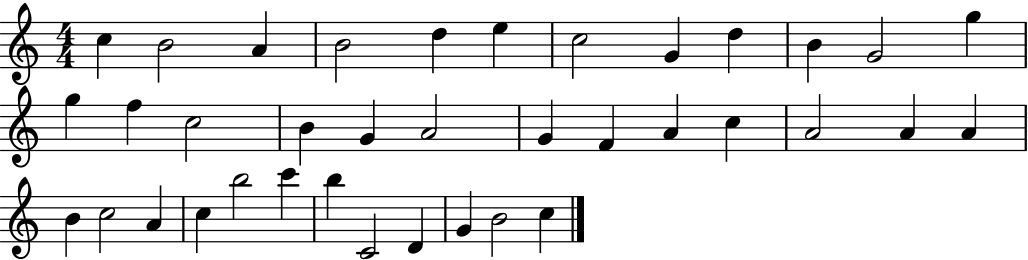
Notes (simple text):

C5/q B4/h A4/q B4/h D5/q E5/q C5/h G4/q D5/q B4/q G4/h G5/q G5/q F5/q C5/h B4/q G4/q A4/h G4/q F4/q A4/q C5/q A4/h A4/q A4/q B4/q C5/h A4/q C5/q B5/h C6/q B5/q C4/h D4/q G4/q B4/h C5/q